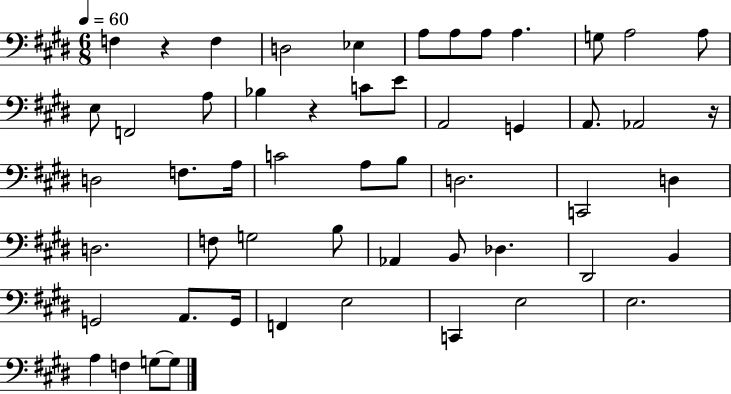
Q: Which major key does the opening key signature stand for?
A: E major